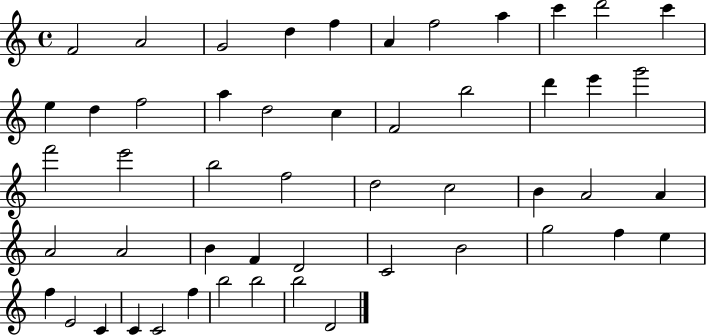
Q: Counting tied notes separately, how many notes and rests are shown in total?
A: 51